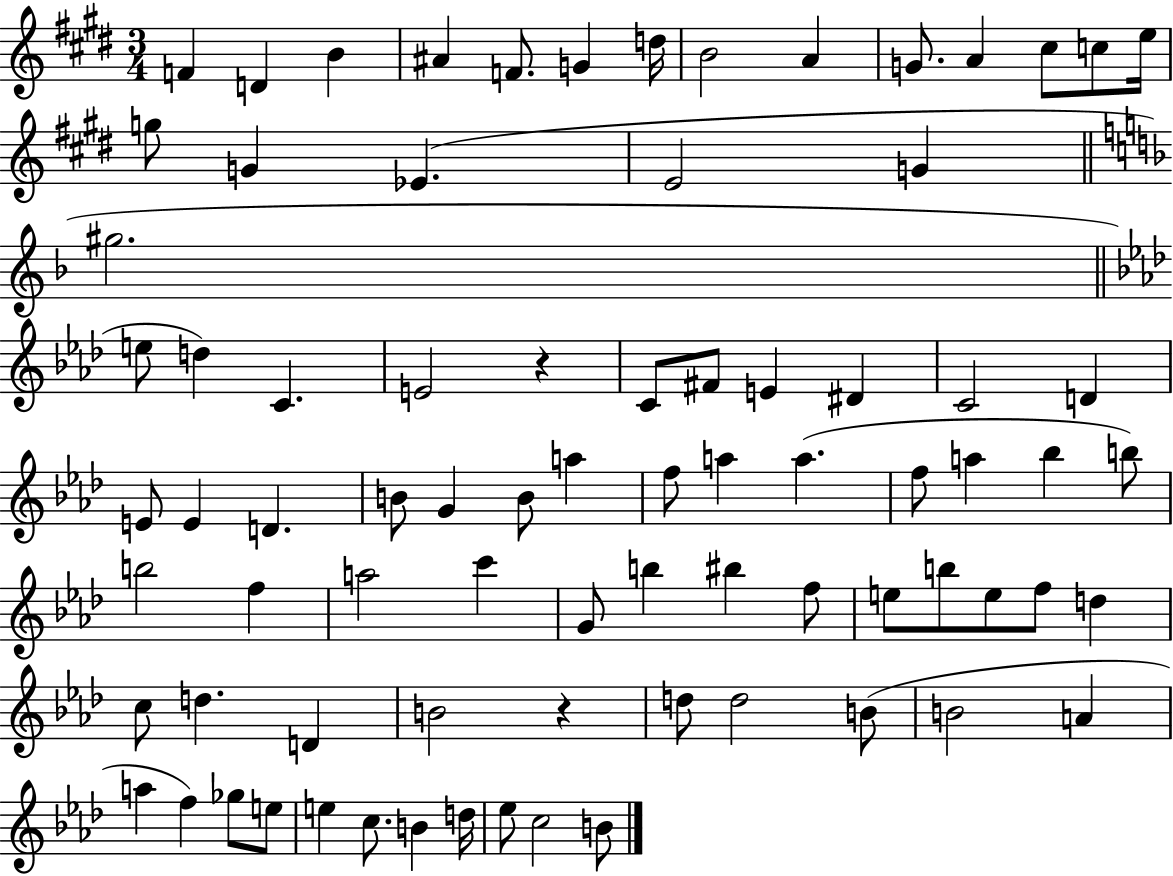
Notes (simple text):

F4/q D4/q B4/q A#4/q F4/e. G4/q D5/s B4/h A4/q G4/e. A4/q C#5/e C5/e E5/s G5/e G4/q Eb4/q. E4/h G4/q G#5/h. E5/e D5/q C4/q. E4/h R/q C4/e F#4/e E4/q D#4/q C4/h D4/q E4/e E4/q D4/q. B4/e G4/q B4/e A5/q F5/e A5/q A5/q. F5/e A5/q Bb5/q B5/e B5/h F5/q A5/h C6/q G4/e B5/q B#5/q F5/e E5/e B5/e E5/e F5/e D5/q C5/e D5/q. D4/q B4/h R/q D5/e D5/h B4/e B4/h A4/q A5/q F5/q Gb5/e E5/e E5/q C5/e. B4/q D5/s Eb5/e C5/h B4/e